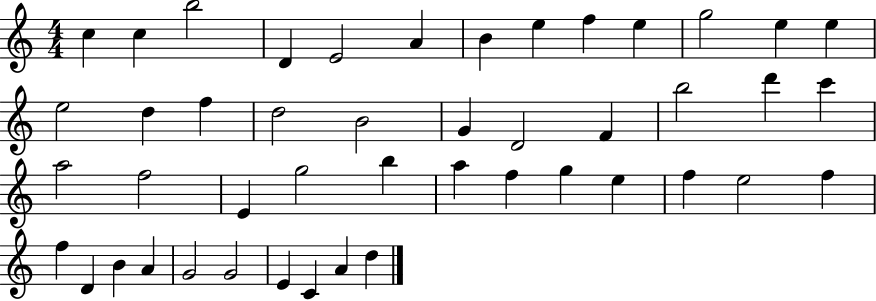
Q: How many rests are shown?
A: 0